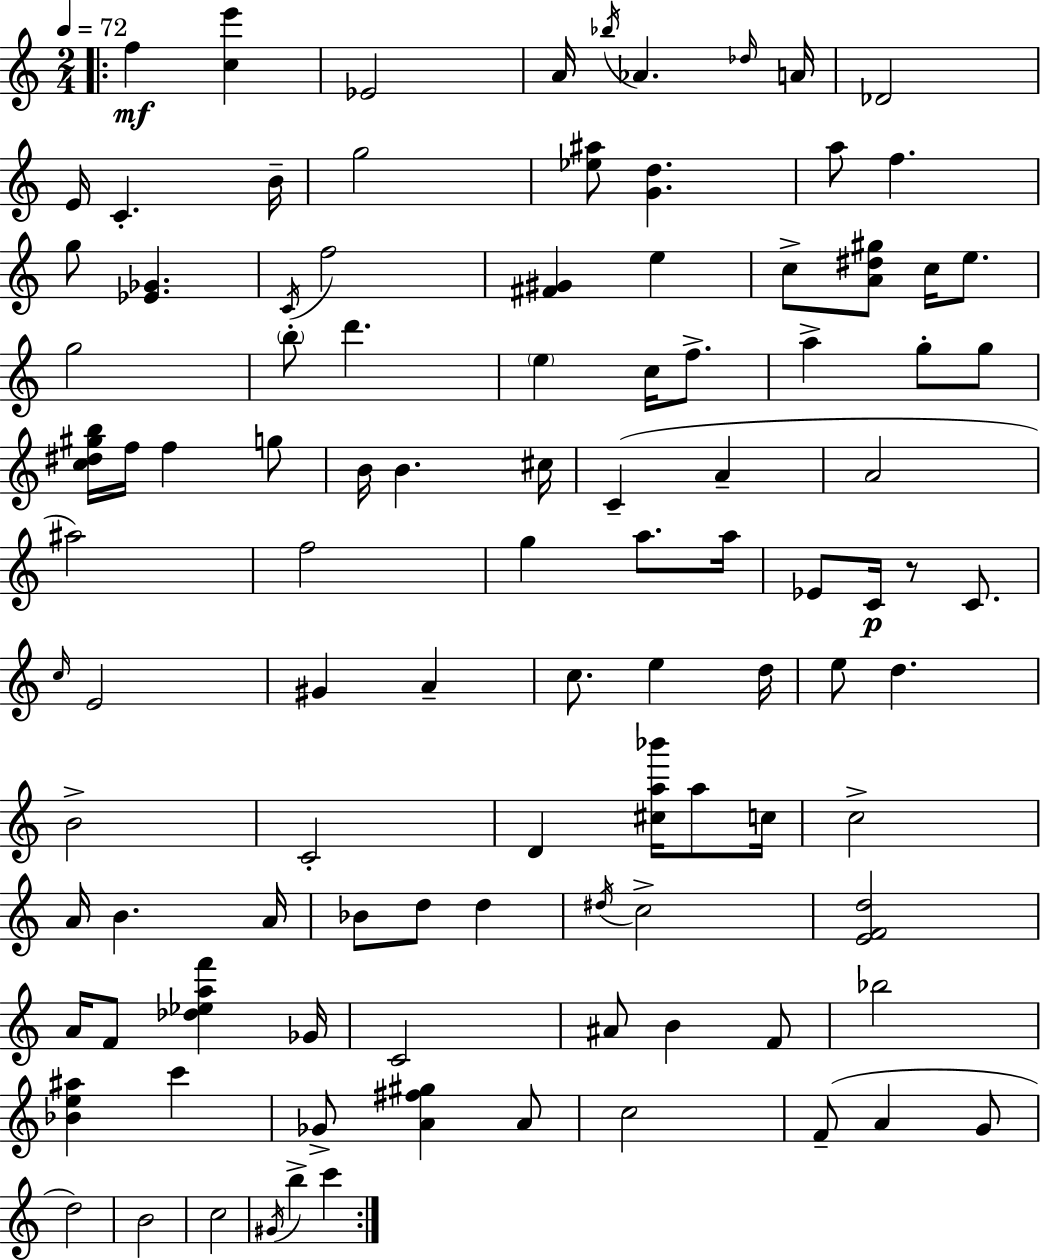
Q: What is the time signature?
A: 2/4